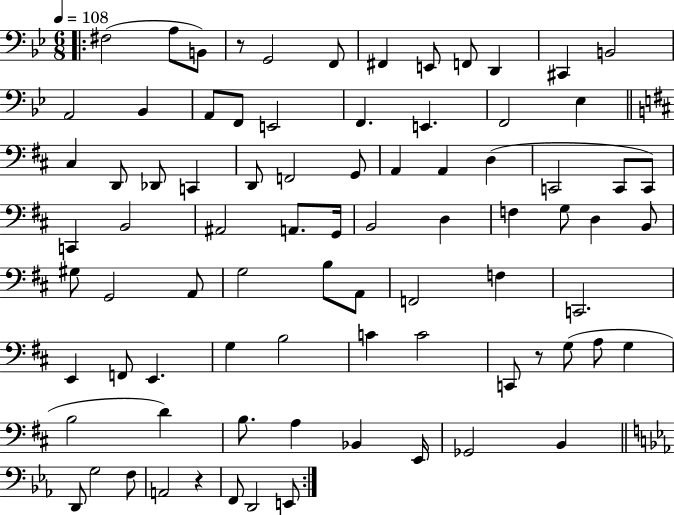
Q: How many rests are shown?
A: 3